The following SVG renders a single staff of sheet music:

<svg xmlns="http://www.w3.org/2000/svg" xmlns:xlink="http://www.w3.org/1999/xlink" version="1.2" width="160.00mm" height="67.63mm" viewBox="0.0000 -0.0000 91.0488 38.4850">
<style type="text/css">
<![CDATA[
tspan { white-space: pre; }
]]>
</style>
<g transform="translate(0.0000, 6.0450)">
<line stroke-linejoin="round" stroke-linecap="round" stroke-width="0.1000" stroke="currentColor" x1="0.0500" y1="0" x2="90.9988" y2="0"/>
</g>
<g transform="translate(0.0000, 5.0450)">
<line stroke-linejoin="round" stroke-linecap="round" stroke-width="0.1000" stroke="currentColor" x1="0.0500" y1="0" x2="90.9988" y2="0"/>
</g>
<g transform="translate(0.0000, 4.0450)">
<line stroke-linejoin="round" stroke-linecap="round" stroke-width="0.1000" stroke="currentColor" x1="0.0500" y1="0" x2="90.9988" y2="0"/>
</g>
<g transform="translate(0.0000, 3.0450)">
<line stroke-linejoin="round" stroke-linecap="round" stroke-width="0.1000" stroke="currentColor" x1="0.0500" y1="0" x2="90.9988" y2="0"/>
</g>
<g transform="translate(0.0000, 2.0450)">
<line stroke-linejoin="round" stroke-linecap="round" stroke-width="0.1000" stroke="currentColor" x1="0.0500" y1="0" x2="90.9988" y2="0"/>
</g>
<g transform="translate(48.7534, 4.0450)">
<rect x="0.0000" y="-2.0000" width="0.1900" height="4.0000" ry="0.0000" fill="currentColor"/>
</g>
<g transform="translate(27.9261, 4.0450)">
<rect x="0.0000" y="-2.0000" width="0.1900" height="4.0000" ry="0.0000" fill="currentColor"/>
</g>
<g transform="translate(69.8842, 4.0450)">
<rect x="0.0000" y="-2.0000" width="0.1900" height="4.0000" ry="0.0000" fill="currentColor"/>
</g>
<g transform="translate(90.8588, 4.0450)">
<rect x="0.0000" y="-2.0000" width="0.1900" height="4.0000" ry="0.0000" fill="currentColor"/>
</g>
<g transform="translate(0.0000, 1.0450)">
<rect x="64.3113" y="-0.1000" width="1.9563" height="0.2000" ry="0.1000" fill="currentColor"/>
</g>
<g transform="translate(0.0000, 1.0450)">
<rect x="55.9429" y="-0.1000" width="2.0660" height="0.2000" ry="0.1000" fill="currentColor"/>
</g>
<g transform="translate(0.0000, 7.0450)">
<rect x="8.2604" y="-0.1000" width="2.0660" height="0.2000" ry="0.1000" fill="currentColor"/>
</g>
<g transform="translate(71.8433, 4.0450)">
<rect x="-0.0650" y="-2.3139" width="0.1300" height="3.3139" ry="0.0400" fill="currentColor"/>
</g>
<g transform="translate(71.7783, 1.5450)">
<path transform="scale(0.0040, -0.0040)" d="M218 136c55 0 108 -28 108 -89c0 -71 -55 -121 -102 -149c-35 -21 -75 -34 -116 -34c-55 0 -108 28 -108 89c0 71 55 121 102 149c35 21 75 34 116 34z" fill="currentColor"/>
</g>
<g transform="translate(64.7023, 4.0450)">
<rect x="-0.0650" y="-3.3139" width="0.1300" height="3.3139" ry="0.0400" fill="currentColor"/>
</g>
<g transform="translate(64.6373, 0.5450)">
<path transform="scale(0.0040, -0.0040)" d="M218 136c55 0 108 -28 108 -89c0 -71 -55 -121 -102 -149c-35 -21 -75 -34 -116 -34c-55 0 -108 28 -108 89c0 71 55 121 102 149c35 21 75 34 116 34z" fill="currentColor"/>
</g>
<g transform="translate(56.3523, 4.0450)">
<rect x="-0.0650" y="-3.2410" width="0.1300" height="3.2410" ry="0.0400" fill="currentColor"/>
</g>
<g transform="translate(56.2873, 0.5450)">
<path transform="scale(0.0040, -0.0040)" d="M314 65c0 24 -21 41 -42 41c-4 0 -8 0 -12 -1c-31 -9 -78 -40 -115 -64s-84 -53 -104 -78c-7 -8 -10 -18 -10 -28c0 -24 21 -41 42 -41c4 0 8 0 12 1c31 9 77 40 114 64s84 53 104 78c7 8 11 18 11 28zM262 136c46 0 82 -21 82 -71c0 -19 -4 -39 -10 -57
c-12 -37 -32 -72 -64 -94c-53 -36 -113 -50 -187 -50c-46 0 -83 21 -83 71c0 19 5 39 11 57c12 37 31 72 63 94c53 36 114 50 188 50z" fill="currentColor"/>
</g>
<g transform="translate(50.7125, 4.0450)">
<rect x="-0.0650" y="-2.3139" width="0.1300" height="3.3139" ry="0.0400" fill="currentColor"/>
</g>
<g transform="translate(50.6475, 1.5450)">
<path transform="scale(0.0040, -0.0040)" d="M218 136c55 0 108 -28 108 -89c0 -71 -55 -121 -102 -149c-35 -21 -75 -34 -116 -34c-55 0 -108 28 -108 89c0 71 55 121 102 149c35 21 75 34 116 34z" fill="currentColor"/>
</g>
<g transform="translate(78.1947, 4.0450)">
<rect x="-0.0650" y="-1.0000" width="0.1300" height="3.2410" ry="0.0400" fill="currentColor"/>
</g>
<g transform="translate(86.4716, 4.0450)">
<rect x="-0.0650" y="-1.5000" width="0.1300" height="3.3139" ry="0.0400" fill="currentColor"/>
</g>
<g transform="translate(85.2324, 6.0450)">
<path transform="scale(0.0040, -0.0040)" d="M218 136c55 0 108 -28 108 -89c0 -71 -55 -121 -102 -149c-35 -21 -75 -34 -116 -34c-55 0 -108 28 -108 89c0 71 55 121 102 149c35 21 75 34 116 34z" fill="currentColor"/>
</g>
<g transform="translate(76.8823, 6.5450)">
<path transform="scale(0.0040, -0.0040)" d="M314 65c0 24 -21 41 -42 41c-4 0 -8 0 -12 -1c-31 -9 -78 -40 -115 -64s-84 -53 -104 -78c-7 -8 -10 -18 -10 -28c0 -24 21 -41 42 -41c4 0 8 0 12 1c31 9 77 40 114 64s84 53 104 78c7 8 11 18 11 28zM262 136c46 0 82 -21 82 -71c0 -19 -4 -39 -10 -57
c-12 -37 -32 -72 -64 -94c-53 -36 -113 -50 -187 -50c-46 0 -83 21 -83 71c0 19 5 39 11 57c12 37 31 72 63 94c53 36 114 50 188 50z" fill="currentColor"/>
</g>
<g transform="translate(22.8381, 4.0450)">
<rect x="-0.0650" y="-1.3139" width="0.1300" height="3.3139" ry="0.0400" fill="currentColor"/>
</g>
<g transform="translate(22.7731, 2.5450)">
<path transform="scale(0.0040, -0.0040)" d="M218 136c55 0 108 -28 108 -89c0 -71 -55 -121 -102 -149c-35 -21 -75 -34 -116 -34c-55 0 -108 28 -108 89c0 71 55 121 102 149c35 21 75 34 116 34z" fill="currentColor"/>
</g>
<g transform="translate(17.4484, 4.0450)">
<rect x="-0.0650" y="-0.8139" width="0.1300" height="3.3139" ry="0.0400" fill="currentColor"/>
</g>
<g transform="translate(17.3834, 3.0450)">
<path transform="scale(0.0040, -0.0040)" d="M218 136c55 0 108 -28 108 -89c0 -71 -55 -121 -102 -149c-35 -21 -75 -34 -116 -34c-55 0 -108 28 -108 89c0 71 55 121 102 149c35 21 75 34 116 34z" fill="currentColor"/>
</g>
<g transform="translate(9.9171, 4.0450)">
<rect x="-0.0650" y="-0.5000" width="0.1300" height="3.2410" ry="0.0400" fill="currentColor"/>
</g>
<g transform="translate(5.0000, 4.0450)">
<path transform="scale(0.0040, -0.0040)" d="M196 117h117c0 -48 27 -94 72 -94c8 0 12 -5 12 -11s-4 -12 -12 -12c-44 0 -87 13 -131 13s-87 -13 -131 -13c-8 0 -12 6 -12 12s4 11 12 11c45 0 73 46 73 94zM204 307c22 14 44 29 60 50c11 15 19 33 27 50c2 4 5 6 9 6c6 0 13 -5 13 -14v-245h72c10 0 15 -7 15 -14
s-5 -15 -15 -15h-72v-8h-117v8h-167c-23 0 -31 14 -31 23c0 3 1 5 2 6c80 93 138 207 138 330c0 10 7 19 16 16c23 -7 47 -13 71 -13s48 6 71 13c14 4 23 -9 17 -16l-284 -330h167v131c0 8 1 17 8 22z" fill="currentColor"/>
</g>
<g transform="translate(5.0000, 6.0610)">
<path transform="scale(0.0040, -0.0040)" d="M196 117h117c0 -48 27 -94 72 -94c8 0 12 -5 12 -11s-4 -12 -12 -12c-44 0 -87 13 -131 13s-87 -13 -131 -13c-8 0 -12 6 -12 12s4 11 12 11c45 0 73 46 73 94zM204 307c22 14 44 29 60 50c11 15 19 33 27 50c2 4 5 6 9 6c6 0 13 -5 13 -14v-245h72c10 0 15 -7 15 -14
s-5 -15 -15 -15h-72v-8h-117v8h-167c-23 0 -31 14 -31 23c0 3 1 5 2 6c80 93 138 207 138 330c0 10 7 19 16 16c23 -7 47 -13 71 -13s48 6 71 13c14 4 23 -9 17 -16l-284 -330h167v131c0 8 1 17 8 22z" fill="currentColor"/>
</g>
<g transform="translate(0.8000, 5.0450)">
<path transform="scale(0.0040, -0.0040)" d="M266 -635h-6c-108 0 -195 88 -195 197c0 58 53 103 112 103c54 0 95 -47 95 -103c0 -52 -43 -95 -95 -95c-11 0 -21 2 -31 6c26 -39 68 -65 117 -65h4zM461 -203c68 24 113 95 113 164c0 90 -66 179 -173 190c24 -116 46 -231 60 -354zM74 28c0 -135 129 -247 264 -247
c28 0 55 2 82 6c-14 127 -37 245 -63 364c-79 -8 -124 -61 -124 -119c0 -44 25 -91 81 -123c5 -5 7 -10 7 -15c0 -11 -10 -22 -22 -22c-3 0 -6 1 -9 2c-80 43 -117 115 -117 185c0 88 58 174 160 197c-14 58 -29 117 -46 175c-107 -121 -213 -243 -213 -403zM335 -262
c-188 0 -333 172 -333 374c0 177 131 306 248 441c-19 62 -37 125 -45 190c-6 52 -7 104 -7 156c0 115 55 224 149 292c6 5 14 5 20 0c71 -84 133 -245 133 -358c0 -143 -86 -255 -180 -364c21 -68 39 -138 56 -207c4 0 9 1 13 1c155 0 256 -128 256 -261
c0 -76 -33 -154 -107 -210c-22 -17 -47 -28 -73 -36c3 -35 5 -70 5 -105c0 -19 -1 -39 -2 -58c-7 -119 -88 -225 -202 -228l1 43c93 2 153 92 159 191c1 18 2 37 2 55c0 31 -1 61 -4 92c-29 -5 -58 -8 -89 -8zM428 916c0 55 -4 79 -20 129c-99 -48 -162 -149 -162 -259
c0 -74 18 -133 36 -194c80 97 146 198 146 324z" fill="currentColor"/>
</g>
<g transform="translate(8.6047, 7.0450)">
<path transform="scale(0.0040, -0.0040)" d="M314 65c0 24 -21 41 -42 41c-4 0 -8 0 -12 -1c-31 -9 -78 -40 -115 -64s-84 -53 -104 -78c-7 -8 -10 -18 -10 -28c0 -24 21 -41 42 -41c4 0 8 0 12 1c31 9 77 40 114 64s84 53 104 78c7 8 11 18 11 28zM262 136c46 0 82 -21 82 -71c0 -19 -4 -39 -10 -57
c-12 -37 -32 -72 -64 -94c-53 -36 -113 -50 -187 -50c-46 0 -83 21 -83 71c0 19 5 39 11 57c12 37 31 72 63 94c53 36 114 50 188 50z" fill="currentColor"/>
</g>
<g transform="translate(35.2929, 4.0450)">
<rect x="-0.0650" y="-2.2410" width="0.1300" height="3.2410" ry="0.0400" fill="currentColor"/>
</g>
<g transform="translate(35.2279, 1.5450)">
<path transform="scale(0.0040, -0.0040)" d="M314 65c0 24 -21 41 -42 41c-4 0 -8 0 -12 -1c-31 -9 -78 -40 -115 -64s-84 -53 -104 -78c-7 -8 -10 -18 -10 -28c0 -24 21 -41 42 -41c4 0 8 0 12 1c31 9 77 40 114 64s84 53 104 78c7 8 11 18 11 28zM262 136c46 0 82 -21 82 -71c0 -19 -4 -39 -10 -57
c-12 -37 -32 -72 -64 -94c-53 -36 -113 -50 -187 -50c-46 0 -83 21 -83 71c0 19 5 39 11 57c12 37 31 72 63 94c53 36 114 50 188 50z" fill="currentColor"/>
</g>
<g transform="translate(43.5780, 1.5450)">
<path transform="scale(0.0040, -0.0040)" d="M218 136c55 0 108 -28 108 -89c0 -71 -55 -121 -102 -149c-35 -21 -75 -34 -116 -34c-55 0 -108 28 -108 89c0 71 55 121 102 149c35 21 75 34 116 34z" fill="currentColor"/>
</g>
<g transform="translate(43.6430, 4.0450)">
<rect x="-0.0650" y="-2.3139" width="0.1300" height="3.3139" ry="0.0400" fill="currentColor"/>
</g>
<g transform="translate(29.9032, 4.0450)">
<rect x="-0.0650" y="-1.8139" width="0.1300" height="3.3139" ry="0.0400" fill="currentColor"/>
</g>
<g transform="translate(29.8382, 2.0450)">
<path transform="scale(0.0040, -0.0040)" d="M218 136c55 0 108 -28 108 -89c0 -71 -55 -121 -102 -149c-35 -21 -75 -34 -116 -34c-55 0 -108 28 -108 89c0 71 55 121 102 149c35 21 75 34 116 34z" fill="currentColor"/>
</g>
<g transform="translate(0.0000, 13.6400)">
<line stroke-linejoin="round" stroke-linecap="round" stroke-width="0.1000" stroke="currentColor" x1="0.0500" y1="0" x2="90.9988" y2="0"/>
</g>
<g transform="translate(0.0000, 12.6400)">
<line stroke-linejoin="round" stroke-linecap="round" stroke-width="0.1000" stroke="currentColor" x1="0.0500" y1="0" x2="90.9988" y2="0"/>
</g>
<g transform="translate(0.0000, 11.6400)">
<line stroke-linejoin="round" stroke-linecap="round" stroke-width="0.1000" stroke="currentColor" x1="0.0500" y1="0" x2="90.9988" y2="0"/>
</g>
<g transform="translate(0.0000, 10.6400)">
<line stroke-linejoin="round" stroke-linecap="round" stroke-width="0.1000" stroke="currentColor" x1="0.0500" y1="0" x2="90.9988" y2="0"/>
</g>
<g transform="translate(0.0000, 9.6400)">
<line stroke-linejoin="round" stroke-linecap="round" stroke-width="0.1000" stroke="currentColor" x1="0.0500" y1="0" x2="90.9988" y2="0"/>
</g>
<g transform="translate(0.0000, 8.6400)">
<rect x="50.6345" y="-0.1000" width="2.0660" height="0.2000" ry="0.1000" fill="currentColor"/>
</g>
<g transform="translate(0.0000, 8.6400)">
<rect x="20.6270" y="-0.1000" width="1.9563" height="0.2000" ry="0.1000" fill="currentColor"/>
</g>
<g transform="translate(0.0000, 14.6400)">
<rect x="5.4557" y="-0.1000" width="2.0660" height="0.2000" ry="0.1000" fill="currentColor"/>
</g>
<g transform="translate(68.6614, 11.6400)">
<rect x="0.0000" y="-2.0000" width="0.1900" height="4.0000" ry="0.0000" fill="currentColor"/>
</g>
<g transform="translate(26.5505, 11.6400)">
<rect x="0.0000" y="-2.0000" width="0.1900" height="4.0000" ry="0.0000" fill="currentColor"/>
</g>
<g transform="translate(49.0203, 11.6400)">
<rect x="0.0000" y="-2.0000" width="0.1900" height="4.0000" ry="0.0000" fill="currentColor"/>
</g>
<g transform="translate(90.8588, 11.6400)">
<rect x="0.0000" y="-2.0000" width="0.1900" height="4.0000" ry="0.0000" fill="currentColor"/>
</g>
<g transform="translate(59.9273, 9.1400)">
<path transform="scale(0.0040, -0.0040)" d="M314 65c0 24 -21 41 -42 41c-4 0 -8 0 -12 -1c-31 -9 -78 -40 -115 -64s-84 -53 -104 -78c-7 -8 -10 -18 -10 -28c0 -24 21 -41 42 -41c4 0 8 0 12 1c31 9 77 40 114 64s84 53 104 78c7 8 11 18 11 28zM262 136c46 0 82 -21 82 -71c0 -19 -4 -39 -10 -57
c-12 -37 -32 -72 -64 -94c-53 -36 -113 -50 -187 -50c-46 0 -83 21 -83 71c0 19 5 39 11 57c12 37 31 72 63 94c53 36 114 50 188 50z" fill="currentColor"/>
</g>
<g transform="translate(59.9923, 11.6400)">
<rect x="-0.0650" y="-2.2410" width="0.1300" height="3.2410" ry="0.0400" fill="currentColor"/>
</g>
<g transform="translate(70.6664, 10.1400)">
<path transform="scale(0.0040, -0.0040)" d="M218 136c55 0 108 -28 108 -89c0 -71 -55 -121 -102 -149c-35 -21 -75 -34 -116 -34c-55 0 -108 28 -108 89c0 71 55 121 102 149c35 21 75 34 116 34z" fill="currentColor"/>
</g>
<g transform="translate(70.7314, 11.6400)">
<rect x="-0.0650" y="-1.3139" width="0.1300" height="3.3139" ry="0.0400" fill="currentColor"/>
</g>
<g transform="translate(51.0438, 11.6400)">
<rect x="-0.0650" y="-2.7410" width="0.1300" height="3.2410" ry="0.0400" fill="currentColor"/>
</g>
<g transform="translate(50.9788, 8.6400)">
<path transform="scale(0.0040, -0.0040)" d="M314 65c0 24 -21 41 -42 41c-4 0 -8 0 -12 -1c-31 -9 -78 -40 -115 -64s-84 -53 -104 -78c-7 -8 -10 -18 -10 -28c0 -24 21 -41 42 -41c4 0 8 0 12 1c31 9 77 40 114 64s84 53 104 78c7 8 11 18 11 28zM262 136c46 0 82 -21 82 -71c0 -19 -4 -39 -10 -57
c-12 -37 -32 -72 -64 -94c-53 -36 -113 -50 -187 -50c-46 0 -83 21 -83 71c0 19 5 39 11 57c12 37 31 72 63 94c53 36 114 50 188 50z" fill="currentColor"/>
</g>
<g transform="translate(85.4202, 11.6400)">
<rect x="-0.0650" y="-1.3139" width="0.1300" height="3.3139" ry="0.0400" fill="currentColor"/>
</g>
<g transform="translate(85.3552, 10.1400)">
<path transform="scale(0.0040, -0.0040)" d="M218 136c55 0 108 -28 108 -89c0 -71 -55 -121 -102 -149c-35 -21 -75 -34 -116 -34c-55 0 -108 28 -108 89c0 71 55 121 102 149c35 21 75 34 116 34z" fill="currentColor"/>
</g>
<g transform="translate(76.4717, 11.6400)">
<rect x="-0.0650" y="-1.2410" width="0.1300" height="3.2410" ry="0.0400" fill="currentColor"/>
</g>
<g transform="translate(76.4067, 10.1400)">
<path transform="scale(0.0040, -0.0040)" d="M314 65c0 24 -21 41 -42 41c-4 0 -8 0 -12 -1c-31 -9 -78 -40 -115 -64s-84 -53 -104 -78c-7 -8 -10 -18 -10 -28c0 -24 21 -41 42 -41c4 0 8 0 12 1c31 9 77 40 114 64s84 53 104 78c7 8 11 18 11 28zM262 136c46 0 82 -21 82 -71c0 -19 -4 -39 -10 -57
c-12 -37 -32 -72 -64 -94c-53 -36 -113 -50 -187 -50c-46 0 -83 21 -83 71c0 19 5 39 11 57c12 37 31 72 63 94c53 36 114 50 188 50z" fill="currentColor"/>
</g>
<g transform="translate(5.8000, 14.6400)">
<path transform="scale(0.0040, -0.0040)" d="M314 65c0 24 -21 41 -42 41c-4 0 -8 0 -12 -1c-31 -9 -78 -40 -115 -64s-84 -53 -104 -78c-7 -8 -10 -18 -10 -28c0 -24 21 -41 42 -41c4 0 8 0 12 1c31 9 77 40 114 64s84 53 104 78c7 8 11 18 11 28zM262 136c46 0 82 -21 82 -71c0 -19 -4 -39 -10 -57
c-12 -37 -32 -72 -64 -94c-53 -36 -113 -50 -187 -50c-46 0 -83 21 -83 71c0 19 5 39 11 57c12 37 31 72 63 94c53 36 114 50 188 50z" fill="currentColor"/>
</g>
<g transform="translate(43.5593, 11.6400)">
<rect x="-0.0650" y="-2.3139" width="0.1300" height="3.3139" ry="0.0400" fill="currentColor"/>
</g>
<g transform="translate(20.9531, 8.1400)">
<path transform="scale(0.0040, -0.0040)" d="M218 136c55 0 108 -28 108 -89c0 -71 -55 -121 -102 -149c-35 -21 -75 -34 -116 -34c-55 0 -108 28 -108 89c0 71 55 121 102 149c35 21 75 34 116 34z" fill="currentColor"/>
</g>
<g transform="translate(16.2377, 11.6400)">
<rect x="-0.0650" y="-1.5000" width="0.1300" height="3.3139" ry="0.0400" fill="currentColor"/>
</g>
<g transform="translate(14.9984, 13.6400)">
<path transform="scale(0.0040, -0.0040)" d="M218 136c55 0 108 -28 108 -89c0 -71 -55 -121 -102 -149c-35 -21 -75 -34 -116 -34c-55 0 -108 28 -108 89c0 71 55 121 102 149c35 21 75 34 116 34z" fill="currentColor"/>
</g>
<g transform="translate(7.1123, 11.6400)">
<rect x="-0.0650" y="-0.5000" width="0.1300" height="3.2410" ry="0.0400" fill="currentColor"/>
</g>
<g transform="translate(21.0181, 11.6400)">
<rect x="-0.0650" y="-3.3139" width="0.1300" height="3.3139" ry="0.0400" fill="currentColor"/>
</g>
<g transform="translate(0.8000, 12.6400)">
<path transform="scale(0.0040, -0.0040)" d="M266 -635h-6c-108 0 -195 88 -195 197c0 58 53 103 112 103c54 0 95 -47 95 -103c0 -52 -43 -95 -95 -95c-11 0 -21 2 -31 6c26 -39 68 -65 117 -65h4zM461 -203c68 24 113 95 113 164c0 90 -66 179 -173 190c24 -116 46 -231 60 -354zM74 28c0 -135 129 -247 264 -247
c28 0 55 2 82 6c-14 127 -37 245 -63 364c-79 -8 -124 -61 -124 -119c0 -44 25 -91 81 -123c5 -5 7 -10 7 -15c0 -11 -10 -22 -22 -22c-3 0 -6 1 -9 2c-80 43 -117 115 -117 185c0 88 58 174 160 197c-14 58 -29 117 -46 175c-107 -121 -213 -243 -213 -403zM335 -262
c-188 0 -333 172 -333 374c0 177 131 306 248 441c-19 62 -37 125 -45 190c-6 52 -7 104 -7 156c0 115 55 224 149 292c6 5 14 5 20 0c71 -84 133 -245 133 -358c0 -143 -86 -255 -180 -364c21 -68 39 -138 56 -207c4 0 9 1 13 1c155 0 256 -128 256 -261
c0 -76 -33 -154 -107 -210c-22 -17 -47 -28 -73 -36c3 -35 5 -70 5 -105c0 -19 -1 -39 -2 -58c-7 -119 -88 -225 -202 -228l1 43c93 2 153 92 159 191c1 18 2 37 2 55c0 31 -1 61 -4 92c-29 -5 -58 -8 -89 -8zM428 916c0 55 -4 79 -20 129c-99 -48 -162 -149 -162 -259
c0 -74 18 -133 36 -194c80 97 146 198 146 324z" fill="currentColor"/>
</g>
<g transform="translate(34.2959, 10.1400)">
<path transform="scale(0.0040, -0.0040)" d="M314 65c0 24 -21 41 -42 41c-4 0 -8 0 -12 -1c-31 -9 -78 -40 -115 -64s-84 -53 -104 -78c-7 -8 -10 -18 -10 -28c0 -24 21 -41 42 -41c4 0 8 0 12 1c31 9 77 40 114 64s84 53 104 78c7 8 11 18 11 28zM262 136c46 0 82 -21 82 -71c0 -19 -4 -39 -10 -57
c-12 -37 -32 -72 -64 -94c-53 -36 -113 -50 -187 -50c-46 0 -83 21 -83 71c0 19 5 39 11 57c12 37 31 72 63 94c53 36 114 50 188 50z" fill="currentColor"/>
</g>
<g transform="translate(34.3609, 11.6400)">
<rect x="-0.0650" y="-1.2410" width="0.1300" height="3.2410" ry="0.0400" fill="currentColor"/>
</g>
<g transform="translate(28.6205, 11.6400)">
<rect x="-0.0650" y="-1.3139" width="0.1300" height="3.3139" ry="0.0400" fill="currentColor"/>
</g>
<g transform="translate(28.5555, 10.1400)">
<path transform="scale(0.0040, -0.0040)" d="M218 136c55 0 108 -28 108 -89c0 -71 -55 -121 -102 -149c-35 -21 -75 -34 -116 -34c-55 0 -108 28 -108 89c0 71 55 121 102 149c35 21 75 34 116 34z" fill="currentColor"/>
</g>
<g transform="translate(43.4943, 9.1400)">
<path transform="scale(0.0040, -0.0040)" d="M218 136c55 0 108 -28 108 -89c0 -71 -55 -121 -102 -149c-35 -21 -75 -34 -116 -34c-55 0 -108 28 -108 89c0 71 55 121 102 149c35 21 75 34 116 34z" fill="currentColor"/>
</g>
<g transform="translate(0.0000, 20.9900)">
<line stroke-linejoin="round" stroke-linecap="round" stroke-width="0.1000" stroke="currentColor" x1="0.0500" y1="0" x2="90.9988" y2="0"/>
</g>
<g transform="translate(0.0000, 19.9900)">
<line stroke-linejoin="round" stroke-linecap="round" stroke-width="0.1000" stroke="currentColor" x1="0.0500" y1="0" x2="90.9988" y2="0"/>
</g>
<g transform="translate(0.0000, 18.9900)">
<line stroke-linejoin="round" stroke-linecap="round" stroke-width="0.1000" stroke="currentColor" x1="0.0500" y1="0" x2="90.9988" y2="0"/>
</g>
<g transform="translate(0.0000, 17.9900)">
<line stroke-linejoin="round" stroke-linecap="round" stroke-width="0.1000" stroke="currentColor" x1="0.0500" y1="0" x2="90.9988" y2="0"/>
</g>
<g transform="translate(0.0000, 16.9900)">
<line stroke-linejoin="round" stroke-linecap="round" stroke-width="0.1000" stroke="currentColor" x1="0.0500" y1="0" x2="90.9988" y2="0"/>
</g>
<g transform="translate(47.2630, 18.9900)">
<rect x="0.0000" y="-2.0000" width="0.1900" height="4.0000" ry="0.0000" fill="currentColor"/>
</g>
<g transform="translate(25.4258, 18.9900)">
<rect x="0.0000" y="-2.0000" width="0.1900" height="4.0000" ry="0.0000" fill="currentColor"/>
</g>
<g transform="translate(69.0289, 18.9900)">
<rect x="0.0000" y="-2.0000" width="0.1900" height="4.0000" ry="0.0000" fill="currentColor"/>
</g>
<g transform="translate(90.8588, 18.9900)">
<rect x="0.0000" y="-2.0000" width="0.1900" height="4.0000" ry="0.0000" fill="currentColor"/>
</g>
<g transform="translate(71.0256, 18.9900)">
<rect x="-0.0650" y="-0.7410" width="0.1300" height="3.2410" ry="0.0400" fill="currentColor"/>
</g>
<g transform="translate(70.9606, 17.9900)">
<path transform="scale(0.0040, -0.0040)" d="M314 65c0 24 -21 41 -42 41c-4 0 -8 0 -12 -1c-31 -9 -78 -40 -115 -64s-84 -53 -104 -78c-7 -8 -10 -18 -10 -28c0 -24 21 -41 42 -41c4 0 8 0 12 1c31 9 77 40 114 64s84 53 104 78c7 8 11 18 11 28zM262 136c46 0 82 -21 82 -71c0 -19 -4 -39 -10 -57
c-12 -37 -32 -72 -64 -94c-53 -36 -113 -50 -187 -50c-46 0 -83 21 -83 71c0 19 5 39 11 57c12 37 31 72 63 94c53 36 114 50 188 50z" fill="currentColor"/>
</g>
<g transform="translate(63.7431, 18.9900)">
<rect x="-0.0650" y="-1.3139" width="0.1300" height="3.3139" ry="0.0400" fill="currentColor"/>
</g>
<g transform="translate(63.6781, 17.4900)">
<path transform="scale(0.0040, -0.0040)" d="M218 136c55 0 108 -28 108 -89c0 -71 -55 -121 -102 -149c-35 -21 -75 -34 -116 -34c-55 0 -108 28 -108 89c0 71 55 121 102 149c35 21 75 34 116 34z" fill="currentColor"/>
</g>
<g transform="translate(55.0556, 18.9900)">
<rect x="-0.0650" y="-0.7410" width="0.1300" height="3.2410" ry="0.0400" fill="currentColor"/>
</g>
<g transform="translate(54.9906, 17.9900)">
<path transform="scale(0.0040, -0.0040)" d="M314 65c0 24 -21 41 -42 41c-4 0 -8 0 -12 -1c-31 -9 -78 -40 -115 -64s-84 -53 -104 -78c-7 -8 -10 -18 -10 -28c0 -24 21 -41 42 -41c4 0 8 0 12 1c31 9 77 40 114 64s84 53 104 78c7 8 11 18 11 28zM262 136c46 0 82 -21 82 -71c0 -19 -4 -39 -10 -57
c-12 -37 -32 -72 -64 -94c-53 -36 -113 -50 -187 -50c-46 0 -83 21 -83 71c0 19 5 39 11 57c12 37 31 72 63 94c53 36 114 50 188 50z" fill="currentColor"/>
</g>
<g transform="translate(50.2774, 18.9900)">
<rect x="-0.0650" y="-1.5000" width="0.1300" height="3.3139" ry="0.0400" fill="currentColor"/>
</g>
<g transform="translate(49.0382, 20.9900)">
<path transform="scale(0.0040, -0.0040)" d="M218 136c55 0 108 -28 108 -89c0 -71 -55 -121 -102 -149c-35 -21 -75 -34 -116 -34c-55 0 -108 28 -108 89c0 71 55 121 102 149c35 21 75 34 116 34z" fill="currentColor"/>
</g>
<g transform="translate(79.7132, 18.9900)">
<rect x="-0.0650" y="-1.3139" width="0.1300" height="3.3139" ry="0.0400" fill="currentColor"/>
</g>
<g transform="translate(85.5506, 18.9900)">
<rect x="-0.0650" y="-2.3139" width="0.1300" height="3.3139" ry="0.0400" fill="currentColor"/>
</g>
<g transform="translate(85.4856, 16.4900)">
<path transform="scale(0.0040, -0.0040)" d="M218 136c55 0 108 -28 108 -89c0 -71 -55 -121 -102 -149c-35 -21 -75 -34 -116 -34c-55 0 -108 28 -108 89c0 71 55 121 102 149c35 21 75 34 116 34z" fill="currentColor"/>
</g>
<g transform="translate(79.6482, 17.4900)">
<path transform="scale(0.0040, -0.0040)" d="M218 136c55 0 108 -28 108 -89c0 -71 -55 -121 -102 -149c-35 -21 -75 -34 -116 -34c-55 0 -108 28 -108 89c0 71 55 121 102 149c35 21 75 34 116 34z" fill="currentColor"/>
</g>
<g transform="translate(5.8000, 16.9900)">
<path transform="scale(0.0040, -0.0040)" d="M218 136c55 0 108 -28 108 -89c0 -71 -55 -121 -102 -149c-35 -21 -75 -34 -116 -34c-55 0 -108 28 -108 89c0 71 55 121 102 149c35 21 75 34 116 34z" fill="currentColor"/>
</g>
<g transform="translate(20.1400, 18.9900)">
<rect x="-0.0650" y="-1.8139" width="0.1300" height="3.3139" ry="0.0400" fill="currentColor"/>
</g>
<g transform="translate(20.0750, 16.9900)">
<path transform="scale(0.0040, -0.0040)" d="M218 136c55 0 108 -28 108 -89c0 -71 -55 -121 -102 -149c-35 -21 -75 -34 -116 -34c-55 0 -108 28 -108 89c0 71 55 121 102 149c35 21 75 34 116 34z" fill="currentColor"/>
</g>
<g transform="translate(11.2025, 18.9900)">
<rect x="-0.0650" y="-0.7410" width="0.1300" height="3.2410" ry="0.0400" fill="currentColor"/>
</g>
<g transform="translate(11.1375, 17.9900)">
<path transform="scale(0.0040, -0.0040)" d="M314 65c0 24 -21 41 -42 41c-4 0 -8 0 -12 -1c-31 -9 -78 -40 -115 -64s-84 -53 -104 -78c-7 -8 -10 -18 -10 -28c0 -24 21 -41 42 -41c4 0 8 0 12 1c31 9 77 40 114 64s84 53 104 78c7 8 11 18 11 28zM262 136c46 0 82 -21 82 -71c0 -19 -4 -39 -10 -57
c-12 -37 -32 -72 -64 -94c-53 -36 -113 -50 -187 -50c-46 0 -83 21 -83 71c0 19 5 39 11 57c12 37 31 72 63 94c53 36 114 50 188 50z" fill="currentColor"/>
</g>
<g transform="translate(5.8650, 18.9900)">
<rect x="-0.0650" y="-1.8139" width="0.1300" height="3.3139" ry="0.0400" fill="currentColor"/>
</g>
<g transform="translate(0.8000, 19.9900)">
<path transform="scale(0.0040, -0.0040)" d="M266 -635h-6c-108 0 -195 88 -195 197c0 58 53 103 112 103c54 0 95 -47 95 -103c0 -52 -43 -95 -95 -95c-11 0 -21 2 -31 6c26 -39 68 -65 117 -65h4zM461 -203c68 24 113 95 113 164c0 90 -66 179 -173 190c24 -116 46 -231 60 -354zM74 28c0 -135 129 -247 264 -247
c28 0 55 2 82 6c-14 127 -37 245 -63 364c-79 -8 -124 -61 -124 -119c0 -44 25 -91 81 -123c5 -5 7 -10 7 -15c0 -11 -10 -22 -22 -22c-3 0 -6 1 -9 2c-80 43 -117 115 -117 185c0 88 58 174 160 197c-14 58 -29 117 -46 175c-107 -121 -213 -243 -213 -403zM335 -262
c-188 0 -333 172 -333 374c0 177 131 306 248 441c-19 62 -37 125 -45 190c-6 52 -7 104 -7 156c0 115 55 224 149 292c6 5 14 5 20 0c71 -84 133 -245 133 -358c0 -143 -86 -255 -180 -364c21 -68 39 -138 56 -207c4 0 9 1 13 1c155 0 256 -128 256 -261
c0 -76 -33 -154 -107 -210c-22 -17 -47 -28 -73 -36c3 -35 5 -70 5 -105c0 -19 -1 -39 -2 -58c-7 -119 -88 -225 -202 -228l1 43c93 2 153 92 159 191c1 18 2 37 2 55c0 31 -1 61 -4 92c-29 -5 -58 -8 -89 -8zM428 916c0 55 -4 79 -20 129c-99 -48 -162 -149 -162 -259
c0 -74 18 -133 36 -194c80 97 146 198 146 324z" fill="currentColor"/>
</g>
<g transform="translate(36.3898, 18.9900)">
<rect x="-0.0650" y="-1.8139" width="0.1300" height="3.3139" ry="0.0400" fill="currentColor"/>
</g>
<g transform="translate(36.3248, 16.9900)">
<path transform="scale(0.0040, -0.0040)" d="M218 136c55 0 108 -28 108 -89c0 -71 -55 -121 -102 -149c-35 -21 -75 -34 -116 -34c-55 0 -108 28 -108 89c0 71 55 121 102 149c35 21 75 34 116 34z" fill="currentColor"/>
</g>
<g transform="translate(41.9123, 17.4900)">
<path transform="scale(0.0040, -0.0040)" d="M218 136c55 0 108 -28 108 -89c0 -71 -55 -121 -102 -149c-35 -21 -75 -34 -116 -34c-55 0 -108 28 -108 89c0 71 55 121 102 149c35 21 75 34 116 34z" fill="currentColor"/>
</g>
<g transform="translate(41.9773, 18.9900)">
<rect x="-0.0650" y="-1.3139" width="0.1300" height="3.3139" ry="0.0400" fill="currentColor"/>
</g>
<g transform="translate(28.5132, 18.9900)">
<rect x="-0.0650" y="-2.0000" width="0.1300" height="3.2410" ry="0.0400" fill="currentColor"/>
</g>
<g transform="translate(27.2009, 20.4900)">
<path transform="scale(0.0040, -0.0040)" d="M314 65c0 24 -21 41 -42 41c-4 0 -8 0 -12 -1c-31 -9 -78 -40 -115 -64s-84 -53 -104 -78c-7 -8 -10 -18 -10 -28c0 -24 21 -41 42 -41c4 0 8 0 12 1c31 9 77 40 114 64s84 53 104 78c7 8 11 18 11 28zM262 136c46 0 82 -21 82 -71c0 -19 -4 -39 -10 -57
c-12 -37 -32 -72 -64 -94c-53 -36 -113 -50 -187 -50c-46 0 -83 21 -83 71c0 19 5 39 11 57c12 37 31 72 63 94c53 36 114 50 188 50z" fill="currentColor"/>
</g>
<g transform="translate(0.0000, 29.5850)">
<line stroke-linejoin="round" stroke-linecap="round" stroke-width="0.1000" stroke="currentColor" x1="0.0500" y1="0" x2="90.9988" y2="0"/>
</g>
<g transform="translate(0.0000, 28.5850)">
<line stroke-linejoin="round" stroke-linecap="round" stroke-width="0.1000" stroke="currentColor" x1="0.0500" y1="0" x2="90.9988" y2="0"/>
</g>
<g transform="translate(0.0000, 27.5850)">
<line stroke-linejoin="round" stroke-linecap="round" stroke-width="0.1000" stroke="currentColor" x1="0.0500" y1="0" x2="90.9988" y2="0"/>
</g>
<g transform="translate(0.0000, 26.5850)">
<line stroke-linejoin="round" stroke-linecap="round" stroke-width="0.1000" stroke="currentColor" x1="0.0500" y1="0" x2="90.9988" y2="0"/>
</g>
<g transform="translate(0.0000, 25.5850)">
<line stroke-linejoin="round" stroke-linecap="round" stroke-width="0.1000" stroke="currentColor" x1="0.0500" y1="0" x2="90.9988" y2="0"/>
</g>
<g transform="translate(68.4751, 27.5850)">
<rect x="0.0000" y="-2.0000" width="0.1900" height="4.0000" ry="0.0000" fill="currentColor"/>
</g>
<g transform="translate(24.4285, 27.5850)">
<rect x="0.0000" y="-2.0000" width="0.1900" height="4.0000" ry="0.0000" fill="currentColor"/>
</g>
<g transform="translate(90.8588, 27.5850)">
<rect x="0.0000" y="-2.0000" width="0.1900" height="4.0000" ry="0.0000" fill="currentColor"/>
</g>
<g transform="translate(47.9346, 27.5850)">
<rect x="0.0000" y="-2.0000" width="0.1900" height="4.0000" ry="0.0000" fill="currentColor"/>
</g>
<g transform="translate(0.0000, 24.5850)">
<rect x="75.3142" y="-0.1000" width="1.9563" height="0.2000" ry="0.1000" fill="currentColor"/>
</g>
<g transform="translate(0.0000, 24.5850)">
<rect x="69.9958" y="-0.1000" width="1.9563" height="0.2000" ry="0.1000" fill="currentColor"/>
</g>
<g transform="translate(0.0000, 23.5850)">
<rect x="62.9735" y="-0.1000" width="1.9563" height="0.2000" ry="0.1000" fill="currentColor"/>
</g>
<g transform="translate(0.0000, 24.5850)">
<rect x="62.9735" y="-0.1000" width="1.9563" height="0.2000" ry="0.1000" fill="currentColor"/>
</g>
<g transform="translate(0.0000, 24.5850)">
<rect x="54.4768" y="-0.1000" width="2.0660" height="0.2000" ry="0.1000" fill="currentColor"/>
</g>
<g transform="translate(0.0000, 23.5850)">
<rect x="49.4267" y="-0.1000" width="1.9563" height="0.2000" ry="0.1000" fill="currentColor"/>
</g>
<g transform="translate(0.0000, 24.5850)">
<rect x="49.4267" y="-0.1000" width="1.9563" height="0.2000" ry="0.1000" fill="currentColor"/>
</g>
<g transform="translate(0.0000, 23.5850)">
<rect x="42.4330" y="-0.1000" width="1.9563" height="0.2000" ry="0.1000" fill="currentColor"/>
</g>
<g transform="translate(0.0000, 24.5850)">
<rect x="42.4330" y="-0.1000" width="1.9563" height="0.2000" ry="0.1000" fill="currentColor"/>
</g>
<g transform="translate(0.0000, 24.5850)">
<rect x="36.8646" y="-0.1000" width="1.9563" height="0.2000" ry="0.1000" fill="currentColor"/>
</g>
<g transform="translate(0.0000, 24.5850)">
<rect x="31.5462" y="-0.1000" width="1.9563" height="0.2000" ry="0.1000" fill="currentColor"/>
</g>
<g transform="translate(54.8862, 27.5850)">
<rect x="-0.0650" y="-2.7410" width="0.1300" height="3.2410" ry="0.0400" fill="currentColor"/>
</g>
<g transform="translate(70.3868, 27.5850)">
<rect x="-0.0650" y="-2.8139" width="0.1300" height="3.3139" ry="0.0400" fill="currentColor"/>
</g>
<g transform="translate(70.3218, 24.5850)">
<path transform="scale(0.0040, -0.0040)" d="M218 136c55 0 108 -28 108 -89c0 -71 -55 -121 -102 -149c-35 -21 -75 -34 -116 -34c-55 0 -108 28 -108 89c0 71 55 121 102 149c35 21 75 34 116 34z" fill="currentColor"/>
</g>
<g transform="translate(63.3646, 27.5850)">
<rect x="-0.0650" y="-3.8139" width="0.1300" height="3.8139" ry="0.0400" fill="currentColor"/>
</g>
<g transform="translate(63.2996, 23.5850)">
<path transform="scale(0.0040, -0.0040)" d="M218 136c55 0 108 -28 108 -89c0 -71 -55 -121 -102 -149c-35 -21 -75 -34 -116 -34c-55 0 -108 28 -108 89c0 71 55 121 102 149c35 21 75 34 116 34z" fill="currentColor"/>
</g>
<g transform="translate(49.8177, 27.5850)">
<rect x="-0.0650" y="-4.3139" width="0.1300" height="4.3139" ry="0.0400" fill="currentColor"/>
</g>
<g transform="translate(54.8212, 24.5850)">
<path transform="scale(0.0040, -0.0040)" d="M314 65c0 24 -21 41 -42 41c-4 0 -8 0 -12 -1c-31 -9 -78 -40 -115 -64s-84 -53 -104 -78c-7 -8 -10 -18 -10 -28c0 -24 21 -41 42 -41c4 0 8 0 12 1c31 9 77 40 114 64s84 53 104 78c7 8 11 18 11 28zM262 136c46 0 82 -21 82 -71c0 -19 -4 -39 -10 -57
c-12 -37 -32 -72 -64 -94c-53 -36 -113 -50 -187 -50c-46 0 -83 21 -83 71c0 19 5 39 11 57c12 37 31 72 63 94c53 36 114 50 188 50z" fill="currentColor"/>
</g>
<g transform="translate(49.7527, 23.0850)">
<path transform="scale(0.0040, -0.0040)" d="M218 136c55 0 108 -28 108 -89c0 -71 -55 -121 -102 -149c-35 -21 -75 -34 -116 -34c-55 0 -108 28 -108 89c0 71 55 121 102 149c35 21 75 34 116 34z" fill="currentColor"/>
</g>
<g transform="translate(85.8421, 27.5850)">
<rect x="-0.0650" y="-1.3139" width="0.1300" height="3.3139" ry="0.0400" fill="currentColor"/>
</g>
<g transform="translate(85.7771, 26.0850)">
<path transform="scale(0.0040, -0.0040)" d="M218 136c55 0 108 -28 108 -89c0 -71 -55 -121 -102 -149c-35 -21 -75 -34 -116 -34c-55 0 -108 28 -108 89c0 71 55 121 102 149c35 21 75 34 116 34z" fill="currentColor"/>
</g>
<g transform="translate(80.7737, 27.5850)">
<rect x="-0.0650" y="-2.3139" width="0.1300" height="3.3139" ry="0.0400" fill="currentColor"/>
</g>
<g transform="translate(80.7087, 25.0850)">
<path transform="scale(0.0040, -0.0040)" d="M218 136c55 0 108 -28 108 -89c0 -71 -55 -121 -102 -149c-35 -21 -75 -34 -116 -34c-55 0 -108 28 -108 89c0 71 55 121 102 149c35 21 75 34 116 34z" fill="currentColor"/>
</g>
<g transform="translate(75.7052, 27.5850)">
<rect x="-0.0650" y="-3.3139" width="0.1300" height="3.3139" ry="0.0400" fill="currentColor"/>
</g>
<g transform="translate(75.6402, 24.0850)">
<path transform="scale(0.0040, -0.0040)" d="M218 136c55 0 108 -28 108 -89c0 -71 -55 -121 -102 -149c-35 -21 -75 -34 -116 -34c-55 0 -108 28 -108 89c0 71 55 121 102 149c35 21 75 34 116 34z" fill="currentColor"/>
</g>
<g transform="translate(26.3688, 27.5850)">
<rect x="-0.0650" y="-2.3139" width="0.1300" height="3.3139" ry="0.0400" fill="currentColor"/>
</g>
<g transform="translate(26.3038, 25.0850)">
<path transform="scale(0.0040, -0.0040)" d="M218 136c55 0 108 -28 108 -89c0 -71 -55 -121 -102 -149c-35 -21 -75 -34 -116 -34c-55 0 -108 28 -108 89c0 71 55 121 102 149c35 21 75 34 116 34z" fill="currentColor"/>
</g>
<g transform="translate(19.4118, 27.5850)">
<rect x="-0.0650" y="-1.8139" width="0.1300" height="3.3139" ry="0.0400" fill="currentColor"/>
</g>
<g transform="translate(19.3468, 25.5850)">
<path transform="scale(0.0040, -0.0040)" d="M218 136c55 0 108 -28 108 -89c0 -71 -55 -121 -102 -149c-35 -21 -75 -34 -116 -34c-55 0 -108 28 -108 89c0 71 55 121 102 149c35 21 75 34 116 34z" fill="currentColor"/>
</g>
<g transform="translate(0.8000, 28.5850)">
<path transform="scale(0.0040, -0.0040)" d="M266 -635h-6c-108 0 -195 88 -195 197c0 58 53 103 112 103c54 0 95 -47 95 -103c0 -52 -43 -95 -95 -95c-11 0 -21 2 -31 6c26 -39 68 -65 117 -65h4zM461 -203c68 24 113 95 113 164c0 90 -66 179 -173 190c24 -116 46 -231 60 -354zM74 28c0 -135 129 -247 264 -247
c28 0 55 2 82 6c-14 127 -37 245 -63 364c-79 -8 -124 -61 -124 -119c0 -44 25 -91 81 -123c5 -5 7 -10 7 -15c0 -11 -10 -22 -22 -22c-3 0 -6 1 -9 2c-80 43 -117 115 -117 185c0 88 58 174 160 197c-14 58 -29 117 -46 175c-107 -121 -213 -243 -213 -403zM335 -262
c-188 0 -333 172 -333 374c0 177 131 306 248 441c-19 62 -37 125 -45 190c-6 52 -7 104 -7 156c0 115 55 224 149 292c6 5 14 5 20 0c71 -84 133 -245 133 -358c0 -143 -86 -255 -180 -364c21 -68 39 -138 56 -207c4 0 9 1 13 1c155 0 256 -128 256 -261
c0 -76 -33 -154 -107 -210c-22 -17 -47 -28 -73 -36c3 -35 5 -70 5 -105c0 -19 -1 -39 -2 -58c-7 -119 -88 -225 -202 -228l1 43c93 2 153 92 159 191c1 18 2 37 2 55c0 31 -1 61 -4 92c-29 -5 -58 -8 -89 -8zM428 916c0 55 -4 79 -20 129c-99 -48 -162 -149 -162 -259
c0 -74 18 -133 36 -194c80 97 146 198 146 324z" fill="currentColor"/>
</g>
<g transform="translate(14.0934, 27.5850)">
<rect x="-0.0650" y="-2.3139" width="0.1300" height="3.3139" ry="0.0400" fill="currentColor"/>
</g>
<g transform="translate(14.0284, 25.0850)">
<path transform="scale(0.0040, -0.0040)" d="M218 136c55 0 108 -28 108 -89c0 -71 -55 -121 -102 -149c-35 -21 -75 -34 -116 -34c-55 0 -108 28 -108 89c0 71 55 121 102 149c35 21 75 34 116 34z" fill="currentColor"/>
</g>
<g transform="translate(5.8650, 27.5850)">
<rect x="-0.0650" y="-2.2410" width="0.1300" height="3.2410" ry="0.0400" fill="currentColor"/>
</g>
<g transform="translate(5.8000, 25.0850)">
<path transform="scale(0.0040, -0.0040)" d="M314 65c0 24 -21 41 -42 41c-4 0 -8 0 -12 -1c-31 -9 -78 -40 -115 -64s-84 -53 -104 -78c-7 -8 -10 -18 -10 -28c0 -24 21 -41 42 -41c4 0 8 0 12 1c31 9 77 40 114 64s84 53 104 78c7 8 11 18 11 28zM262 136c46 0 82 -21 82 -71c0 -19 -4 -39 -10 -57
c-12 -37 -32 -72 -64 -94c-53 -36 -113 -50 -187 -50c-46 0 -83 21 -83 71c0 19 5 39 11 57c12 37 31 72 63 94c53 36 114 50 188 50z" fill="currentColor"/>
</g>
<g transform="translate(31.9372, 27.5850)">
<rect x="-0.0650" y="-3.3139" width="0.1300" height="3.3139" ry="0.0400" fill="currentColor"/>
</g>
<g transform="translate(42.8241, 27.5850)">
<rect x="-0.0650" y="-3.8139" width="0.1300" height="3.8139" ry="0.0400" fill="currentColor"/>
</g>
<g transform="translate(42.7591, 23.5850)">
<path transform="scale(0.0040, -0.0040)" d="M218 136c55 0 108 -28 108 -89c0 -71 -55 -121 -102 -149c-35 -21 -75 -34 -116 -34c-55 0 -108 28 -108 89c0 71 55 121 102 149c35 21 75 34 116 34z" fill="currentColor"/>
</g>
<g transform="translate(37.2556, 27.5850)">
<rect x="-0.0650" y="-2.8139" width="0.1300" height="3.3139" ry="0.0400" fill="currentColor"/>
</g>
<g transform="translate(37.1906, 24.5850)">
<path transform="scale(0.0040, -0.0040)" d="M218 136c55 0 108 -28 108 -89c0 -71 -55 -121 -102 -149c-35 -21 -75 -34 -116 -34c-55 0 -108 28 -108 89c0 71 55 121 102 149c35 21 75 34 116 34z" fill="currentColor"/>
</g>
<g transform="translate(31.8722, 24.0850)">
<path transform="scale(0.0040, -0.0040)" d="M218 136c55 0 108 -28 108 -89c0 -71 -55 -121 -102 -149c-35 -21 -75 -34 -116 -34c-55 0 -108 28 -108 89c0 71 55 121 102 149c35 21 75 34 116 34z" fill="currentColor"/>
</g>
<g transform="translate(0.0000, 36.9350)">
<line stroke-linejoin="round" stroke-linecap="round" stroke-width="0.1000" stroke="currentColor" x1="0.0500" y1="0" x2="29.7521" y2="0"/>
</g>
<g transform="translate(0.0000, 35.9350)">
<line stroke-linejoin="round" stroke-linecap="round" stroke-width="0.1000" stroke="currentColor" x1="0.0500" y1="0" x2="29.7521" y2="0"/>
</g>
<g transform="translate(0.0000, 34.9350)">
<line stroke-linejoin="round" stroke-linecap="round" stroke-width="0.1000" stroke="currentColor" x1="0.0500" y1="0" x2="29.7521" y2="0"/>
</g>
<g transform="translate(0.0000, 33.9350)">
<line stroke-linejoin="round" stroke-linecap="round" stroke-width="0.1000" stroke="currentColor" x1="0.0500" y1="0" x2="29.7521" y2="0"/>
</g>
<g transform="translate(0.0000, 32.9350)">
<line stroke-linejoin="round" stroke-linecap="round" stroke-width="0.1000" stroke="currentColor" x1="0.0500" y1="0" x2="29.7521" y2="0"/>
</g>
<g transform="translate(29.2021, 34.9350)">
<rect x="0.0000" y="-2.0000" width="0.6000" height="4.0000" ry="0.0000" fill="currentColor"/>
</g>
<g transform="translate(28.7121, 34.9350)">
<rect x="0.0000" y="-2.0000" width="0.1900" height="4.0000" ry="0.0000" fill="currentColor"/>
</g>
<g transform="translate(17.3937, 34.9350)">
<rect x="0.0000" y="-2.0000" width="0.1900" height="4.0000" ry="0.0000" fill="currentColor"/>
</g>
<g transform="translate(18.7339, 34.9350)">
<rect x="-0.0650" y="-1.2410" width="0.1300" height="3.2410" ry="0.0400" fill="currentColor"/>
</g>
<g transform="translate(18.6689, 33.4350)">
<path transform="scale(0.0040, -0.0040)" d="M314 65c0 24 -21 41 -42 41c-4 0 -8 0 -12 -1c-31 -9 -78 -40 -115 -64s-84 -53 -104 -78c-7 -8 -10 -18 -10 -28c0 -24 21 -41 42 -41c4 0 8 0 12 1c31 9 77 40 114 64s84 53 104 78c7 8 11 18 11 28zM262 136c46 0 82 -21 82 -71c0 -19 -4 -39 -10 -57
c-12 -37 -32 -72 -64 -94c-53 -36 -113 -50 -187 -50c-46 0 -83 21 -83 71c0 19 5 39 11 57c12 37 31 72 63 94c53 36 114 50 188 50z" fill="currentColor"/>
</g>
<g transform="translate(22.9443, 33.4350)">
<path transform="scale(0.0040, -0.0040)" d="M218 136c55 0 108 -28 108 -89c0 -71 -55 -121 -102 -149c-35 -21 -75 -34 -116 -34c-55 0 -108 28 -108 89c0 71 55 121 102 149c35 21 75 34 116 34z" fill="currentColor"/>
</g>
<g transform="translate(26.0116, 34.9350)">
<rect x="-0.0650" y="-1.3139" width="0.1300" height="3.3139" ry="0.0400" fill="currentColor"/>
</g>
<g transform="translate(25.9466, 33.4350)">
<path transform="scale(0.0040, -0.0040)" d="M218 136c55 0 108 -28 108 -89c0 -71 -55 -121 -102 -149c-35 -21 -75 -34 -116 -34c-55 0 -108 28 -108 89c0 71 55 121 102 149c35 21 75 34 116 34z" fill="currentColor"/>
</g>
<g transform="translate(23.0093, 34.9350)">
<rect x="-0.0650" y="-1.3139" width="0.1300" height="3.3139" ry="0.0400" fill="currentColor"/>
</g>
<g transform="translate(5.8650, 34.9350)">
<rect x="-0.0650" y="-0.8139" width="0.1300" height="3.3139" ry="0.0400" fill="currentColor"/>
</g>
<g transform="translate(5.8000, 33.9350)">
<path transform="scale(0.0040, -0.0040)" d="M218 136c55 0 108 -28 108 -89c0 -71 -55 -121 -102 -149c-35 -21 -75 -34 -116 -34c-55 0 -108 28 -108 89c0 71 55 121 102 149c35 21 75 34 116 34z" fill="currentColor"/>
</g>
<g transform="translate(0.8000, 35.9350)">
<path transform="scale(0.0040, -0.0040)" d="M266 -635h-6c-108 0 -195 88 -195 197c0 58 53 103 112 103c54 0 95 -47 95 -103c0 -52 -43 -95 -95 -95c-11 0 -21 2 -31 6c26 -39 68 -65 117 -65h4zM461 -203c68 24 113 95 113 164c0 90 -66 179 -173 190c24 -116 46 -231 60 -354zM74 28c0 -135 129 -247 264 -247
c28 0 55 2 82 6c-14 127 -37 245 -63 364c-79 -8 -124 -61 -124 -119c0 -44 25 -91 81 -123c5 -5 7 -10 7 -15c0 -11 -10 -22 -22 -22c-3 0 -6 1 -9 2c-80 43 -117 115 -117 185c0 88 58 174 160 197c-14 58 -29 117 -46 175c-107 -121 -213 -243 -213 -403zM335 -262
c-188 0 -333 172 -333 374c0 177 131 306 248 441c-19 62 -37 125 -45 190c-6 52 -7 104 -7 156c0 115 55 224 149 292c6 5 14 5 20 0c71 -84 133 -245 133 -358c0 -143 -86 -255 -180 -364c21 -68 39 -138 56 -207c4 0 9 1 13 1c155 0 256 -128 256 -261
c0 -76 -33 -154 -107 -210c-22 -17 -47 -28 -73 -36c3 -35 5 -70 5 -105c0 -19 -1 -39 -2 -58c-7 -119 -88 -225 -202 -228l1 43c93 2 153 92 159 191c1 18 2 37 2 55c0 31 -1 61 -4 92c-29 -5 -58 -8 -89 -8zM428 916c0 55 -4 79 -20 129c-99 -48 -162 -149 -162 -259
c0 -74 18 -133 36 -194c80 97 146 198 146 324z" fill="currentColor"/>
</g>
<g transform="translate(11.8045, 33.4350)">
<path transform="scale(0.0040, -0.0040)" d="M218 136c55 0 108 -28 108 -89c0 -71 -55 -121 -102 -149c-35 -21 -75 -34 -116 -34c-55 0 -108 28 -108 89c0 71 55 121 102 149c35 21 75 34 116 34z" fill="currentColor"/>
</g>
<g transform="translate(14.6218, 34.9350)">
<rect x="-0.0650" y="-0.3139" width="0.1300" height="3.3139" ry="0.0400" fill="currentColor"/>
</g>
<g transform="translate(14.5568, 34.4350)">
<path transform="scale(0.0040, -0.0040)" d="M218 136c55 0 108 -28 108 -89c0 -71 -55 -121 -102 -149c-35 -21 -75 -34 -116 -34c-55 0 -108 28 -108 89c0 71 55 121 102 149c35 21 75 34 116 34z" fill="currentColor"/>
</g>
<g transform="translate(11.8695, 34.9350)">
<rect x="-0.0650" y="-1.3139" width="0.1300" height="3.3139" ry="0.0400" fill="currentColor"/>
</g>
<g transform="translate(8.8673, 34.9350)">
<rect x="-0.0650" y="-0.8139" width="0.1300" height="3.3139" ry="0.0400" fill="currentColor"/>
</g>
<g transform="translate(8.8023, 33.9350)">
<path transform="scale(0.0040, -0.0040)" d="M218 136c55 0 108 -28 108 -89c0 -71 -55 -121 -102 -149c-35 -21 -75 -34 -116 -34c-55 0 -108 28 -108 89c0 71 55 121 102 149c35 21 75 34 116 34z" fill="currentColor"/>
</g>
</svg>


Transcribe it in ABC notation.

X:1
T:
M:4/4
L:1/8
K:C
C4 d2 e2 | f2 g4 g2 | g2 b4 b2 | g2 D4 E2 |
C4 E2 b2 | e2 e4 g2 | a4 g4 | e2 e4 e2 |
f2 d4 f2 | F4 f2 e2 | E2 d4 e2 | d4 e2 g2 |
g4 g2 f2 | g2 b2 a2 c'2 | d'2 a4 c'2 | a2 b2 g2 e2 |
d2 d2 e2 c2 | e4 e2 e2 |]